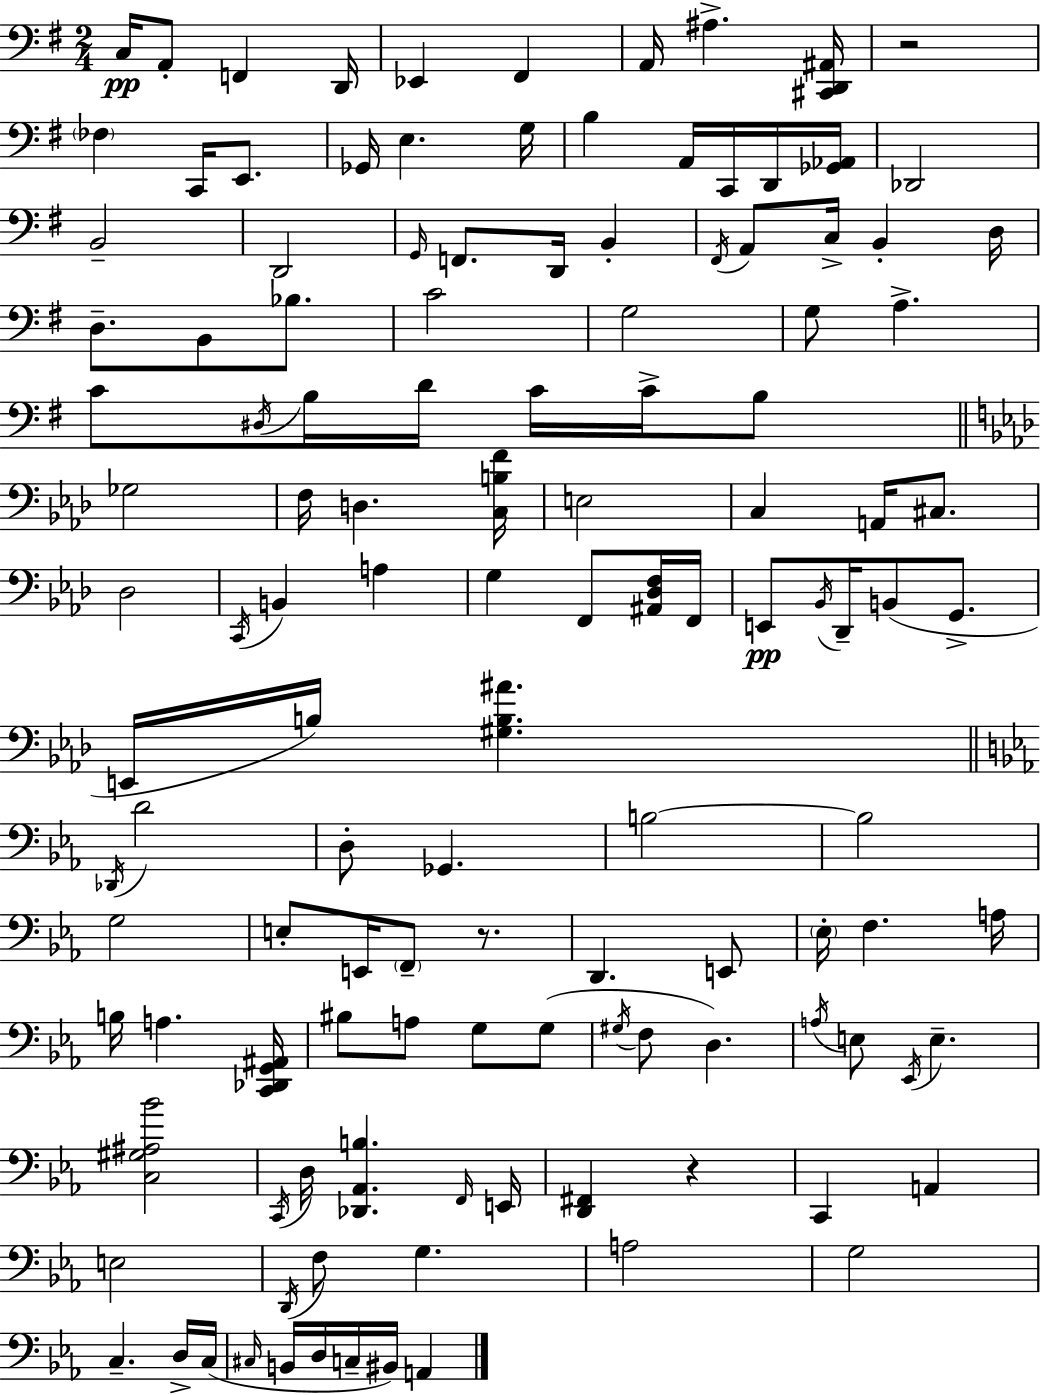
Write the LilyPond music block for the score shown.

{
  \clef bass
  \numericTimeSignature
  \time 2/4
  \key e \minor
  c16\pp a,8-. f,4 d,16 | ees,4 fis,4 | a,16 ais4.-> <cis, d, ais,>16 | r2 | \break \parenthesize fes4 c,16 e,8. | ges,16 e4. g16 | b4 a,16 c,16 d,16 <ges, aes,>16 | des,2 | \break b,2-- | d,2 | \grace { g,16 } f,8. d,16 b,4-. | \acciaccatura { fis,16 } a,8 c16-> b,4-. d16 | \break d8.-- b,8 bes8. | c'2 | g2 | g8 a4.-> | \break c'8 \acciaccatura { dis16 } b16 d'16 c'16 c'16-> b8 | \bar "||" \break \key aes \major ges2 | f16 d4. <c b f'>16 | e2 | c4 a,16 cis8. | \break des2 | \acciaccatura { c,16 } b,4 a4 | g4 f,8 <ais, des f>16 f,16 | e,8\pp \acciaccatura { bes,16 } des,16-- b,8( g,8.-> | \break e,16 b16) <gis b ais'>4. | \bar "||" \break \key ees \major \acciaccatura { des,16 } d'2 | d8-. ges,4. | b2~ | b2 | \break g2 | e8-. e,16 \parenthesize f,8-- r8. | d,4. e,8 | \parenthesize ees16-. f4. a16 | \break b16 a4. <c, des, g, ais,>16 | bis8 a8 g8 g8( | \acciaccatura { gis16 } f8 d4.) | \acciaccatura { a16 } e8 \acciaccatura { ees,16 } e4.-- | \break <c gis ais bes'>2 | \acciaccatura { c,16 } d16 <des, aes, b>4. \grace { f,16 } e,16 | <d, fis,>4 r4 | c,4 a,4 | \break e2 | \acciaccatura { d,16 } f8 g4. | a2 | g2 | \break c4.-- d16-> c16( | \grace { cis16 } b,16 d16 c16-- bis,16) a,4 | \bar "|."
}